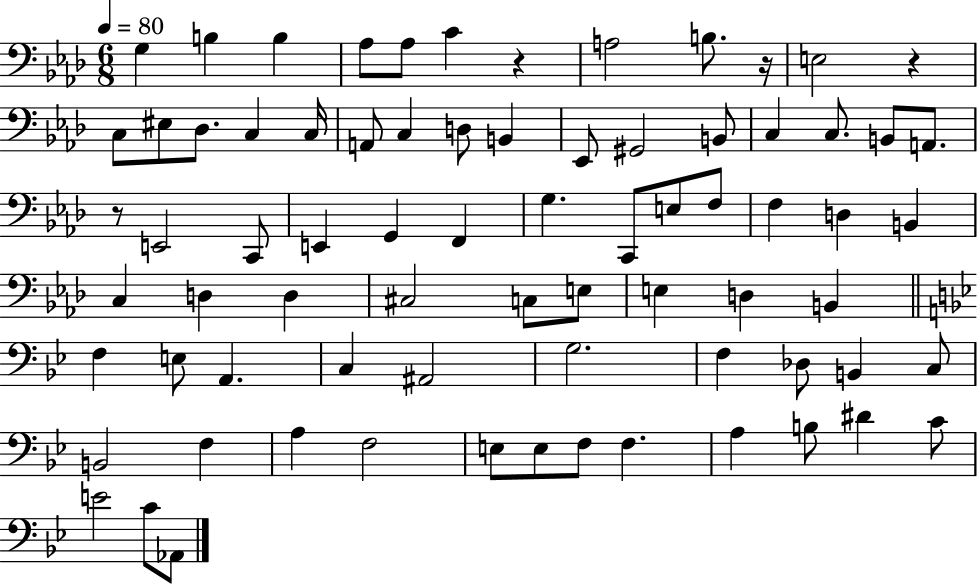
{
  \clef bass
  \numericTimeSignature
  \time 6/8
  \key aes \major
  \tempo 4 = 80
  g4 b4 b4 | aes8 aes8 c'4 r4 | a2 b8. r16 | e2 r4 | \break c8 eis8 des8. c4 c16 | a,8 c4 d8 b,4 | ees,8 gis,2 b,8 | c4 c8. b,8 a,8. | \break r8 e,2 c,8 | e,4 g,4 f,4 | g4. c,8 e8 f8 | f4 d4 b,4 | \break c4 d4 d4 | cis2 c8 e8 | e4 d4 b,4 | \bar "||" \break \key bes \major f4 e8 a,4. | c4 ais,2 | g2. | f4 des8 b,4 c8 | \break b,2 f4 | a4 f2 | e8 e8 f8 f4. | a4 b8 dis'4 c'8 | \break e'2 c'8 aes,8 | \bar "|."
}